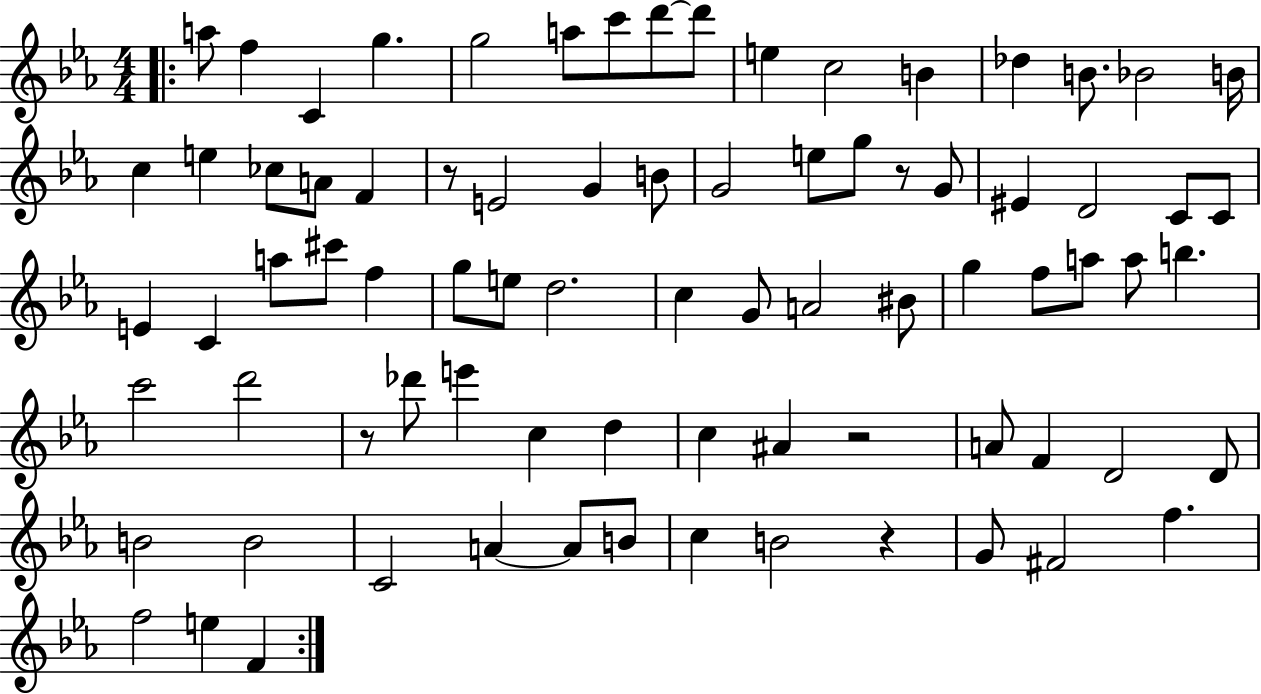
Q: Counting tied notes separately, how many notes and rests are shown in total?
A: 80